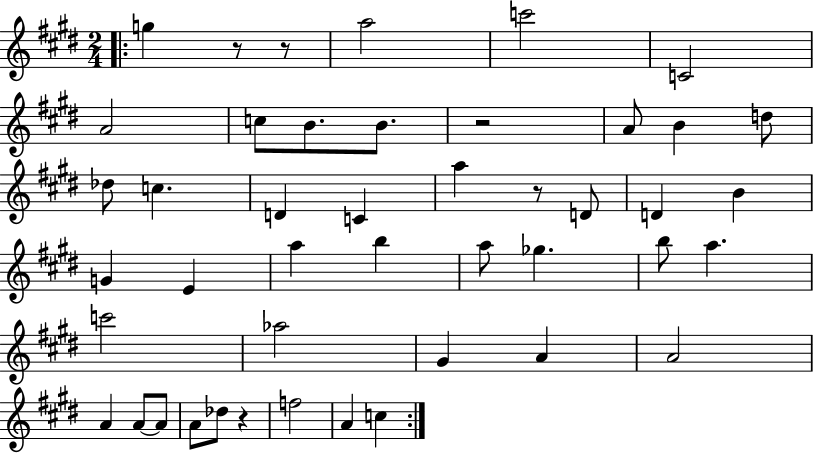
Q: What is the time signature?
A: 2/4